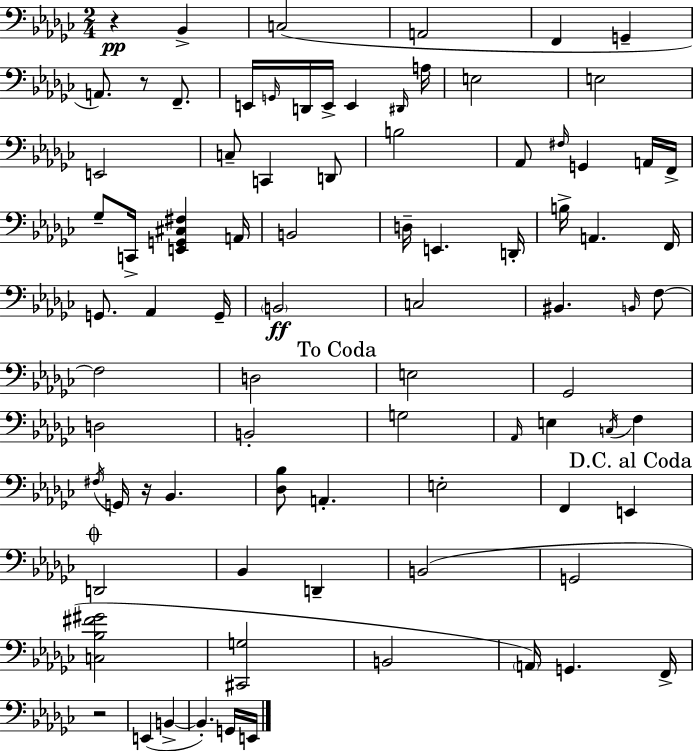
R/q Bb2/q C3/h A2/h F2/q G2/q A2/e. R/e F2/e. E2/s {G2/s} D2/s E2/s E2/q {D#2/s} A3/s E3/h E3/h E2/h C3/e C2/q D2/e B3/h Ab2/e {F#3/s} G2/q A2/s F2/s Gb3/e C2/s [E2,G2,C#3,F#3]/q A2/s B2/h D3/s E2/q. D2/s B3/s A2/q. F2/s G2/e. Ab2/q G2/s B2/h C3/h B#2/q. {B2/s} F3/e F3/h D3/h E3/h Gb2/h D3/h B2/h G3/h {Ab2/s} E3/q {C3/s} F3/q {F#3/s} G2/s R/s Bb2/q. [Db3,Bb3]/e A2/q. E3/h F2/q E2/q D2/h Bb2/q D2/q B2/h G2/h [C3,Bb3,F#4,G#4]/h [C#2,G3]/h B2/h A2/s G2/q. F2/s R/h E2/q B2/q B2/q. G2/s E2/s